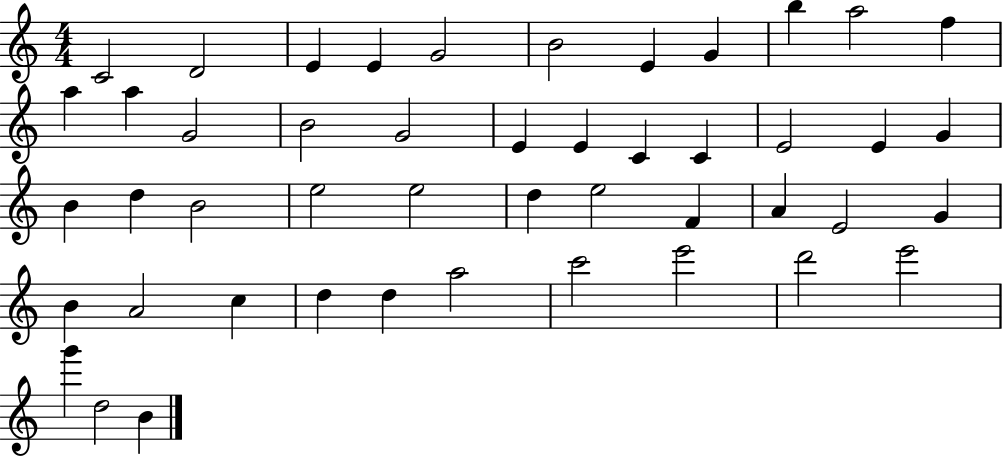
X:1
T:
M:4/4
L:1/8
K:C
C4 D4 | E2 E2 G4 | B4 E2 G2 | b2 a4 f2 |
a2 a2 G4 | B4 G4 | E2 E2 C2 C2 | E4 E2 G2 |
B2 d2 B4 | e4 e4 | d2 e4 F2 | A2 E4 G2 |
B2 A4 c2 | d2 d2 a4 | c'4 e'4 | d'4 e'4 |
g'2 d4 B2 |]